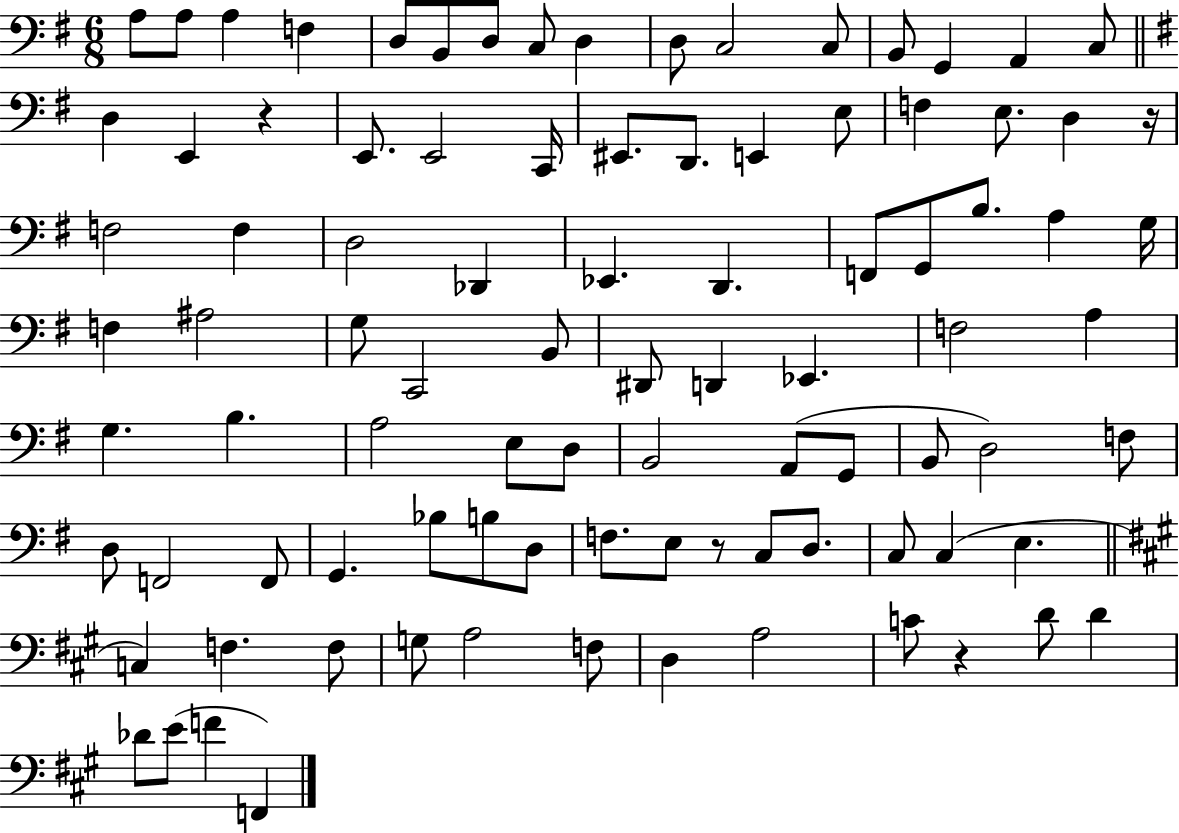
X:1
T:
M:6/8
L:1/8
K:G clef=bass
A, A, A,2 =F,2 | D, B,, D, C, D,2 | D, C,4 C, | B,, G,,2 A,,2 C, ||
K:G clef=bass
D,2 E,,2 z2 | E,,3/2 E,,4 C,,/2 | ^E,,3/2 D,,3/2 =E,,2 =E, | =F,2 E,3/2 D,2 z/2 |
=F,4 =F,2 | D,4 _D,,2 | _E,,3 D,,3 | =F,, G,, B,3/2 A,2 G,/2 |
=F,2 ^A,4 | G, C,,4 B,, | ^D,, =D,,2 _E,,3 | =F,4 A,2 |
G,3 B,3 | A,4 E, D, | B,,4 (A,, G,, | B,, D,4) =F, |
D, =F,,4 =F,, | G,,3 _B, =B, D, | =F,3/2 E, z C, D,3/2 | C, (C,2 E,3 ||
K:A clef=bass
=C,2) =F,3 =F, | =G, A,4 =F, | D,2 A,4 | =C z2 D D2 |
_D (E =F2 =F,,2) |]